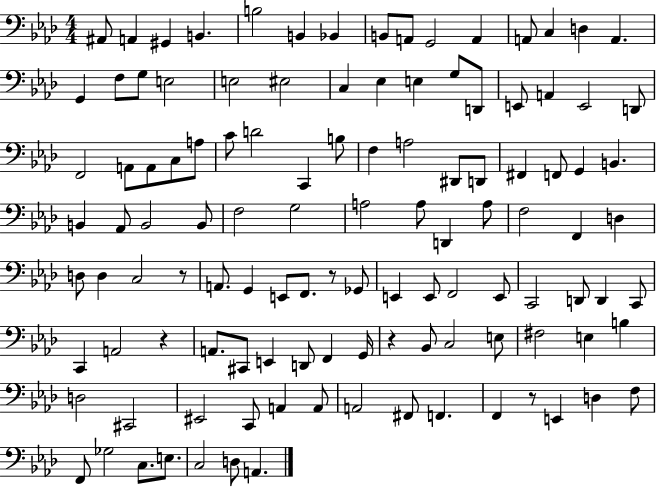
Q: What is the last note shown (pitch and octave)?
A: A2